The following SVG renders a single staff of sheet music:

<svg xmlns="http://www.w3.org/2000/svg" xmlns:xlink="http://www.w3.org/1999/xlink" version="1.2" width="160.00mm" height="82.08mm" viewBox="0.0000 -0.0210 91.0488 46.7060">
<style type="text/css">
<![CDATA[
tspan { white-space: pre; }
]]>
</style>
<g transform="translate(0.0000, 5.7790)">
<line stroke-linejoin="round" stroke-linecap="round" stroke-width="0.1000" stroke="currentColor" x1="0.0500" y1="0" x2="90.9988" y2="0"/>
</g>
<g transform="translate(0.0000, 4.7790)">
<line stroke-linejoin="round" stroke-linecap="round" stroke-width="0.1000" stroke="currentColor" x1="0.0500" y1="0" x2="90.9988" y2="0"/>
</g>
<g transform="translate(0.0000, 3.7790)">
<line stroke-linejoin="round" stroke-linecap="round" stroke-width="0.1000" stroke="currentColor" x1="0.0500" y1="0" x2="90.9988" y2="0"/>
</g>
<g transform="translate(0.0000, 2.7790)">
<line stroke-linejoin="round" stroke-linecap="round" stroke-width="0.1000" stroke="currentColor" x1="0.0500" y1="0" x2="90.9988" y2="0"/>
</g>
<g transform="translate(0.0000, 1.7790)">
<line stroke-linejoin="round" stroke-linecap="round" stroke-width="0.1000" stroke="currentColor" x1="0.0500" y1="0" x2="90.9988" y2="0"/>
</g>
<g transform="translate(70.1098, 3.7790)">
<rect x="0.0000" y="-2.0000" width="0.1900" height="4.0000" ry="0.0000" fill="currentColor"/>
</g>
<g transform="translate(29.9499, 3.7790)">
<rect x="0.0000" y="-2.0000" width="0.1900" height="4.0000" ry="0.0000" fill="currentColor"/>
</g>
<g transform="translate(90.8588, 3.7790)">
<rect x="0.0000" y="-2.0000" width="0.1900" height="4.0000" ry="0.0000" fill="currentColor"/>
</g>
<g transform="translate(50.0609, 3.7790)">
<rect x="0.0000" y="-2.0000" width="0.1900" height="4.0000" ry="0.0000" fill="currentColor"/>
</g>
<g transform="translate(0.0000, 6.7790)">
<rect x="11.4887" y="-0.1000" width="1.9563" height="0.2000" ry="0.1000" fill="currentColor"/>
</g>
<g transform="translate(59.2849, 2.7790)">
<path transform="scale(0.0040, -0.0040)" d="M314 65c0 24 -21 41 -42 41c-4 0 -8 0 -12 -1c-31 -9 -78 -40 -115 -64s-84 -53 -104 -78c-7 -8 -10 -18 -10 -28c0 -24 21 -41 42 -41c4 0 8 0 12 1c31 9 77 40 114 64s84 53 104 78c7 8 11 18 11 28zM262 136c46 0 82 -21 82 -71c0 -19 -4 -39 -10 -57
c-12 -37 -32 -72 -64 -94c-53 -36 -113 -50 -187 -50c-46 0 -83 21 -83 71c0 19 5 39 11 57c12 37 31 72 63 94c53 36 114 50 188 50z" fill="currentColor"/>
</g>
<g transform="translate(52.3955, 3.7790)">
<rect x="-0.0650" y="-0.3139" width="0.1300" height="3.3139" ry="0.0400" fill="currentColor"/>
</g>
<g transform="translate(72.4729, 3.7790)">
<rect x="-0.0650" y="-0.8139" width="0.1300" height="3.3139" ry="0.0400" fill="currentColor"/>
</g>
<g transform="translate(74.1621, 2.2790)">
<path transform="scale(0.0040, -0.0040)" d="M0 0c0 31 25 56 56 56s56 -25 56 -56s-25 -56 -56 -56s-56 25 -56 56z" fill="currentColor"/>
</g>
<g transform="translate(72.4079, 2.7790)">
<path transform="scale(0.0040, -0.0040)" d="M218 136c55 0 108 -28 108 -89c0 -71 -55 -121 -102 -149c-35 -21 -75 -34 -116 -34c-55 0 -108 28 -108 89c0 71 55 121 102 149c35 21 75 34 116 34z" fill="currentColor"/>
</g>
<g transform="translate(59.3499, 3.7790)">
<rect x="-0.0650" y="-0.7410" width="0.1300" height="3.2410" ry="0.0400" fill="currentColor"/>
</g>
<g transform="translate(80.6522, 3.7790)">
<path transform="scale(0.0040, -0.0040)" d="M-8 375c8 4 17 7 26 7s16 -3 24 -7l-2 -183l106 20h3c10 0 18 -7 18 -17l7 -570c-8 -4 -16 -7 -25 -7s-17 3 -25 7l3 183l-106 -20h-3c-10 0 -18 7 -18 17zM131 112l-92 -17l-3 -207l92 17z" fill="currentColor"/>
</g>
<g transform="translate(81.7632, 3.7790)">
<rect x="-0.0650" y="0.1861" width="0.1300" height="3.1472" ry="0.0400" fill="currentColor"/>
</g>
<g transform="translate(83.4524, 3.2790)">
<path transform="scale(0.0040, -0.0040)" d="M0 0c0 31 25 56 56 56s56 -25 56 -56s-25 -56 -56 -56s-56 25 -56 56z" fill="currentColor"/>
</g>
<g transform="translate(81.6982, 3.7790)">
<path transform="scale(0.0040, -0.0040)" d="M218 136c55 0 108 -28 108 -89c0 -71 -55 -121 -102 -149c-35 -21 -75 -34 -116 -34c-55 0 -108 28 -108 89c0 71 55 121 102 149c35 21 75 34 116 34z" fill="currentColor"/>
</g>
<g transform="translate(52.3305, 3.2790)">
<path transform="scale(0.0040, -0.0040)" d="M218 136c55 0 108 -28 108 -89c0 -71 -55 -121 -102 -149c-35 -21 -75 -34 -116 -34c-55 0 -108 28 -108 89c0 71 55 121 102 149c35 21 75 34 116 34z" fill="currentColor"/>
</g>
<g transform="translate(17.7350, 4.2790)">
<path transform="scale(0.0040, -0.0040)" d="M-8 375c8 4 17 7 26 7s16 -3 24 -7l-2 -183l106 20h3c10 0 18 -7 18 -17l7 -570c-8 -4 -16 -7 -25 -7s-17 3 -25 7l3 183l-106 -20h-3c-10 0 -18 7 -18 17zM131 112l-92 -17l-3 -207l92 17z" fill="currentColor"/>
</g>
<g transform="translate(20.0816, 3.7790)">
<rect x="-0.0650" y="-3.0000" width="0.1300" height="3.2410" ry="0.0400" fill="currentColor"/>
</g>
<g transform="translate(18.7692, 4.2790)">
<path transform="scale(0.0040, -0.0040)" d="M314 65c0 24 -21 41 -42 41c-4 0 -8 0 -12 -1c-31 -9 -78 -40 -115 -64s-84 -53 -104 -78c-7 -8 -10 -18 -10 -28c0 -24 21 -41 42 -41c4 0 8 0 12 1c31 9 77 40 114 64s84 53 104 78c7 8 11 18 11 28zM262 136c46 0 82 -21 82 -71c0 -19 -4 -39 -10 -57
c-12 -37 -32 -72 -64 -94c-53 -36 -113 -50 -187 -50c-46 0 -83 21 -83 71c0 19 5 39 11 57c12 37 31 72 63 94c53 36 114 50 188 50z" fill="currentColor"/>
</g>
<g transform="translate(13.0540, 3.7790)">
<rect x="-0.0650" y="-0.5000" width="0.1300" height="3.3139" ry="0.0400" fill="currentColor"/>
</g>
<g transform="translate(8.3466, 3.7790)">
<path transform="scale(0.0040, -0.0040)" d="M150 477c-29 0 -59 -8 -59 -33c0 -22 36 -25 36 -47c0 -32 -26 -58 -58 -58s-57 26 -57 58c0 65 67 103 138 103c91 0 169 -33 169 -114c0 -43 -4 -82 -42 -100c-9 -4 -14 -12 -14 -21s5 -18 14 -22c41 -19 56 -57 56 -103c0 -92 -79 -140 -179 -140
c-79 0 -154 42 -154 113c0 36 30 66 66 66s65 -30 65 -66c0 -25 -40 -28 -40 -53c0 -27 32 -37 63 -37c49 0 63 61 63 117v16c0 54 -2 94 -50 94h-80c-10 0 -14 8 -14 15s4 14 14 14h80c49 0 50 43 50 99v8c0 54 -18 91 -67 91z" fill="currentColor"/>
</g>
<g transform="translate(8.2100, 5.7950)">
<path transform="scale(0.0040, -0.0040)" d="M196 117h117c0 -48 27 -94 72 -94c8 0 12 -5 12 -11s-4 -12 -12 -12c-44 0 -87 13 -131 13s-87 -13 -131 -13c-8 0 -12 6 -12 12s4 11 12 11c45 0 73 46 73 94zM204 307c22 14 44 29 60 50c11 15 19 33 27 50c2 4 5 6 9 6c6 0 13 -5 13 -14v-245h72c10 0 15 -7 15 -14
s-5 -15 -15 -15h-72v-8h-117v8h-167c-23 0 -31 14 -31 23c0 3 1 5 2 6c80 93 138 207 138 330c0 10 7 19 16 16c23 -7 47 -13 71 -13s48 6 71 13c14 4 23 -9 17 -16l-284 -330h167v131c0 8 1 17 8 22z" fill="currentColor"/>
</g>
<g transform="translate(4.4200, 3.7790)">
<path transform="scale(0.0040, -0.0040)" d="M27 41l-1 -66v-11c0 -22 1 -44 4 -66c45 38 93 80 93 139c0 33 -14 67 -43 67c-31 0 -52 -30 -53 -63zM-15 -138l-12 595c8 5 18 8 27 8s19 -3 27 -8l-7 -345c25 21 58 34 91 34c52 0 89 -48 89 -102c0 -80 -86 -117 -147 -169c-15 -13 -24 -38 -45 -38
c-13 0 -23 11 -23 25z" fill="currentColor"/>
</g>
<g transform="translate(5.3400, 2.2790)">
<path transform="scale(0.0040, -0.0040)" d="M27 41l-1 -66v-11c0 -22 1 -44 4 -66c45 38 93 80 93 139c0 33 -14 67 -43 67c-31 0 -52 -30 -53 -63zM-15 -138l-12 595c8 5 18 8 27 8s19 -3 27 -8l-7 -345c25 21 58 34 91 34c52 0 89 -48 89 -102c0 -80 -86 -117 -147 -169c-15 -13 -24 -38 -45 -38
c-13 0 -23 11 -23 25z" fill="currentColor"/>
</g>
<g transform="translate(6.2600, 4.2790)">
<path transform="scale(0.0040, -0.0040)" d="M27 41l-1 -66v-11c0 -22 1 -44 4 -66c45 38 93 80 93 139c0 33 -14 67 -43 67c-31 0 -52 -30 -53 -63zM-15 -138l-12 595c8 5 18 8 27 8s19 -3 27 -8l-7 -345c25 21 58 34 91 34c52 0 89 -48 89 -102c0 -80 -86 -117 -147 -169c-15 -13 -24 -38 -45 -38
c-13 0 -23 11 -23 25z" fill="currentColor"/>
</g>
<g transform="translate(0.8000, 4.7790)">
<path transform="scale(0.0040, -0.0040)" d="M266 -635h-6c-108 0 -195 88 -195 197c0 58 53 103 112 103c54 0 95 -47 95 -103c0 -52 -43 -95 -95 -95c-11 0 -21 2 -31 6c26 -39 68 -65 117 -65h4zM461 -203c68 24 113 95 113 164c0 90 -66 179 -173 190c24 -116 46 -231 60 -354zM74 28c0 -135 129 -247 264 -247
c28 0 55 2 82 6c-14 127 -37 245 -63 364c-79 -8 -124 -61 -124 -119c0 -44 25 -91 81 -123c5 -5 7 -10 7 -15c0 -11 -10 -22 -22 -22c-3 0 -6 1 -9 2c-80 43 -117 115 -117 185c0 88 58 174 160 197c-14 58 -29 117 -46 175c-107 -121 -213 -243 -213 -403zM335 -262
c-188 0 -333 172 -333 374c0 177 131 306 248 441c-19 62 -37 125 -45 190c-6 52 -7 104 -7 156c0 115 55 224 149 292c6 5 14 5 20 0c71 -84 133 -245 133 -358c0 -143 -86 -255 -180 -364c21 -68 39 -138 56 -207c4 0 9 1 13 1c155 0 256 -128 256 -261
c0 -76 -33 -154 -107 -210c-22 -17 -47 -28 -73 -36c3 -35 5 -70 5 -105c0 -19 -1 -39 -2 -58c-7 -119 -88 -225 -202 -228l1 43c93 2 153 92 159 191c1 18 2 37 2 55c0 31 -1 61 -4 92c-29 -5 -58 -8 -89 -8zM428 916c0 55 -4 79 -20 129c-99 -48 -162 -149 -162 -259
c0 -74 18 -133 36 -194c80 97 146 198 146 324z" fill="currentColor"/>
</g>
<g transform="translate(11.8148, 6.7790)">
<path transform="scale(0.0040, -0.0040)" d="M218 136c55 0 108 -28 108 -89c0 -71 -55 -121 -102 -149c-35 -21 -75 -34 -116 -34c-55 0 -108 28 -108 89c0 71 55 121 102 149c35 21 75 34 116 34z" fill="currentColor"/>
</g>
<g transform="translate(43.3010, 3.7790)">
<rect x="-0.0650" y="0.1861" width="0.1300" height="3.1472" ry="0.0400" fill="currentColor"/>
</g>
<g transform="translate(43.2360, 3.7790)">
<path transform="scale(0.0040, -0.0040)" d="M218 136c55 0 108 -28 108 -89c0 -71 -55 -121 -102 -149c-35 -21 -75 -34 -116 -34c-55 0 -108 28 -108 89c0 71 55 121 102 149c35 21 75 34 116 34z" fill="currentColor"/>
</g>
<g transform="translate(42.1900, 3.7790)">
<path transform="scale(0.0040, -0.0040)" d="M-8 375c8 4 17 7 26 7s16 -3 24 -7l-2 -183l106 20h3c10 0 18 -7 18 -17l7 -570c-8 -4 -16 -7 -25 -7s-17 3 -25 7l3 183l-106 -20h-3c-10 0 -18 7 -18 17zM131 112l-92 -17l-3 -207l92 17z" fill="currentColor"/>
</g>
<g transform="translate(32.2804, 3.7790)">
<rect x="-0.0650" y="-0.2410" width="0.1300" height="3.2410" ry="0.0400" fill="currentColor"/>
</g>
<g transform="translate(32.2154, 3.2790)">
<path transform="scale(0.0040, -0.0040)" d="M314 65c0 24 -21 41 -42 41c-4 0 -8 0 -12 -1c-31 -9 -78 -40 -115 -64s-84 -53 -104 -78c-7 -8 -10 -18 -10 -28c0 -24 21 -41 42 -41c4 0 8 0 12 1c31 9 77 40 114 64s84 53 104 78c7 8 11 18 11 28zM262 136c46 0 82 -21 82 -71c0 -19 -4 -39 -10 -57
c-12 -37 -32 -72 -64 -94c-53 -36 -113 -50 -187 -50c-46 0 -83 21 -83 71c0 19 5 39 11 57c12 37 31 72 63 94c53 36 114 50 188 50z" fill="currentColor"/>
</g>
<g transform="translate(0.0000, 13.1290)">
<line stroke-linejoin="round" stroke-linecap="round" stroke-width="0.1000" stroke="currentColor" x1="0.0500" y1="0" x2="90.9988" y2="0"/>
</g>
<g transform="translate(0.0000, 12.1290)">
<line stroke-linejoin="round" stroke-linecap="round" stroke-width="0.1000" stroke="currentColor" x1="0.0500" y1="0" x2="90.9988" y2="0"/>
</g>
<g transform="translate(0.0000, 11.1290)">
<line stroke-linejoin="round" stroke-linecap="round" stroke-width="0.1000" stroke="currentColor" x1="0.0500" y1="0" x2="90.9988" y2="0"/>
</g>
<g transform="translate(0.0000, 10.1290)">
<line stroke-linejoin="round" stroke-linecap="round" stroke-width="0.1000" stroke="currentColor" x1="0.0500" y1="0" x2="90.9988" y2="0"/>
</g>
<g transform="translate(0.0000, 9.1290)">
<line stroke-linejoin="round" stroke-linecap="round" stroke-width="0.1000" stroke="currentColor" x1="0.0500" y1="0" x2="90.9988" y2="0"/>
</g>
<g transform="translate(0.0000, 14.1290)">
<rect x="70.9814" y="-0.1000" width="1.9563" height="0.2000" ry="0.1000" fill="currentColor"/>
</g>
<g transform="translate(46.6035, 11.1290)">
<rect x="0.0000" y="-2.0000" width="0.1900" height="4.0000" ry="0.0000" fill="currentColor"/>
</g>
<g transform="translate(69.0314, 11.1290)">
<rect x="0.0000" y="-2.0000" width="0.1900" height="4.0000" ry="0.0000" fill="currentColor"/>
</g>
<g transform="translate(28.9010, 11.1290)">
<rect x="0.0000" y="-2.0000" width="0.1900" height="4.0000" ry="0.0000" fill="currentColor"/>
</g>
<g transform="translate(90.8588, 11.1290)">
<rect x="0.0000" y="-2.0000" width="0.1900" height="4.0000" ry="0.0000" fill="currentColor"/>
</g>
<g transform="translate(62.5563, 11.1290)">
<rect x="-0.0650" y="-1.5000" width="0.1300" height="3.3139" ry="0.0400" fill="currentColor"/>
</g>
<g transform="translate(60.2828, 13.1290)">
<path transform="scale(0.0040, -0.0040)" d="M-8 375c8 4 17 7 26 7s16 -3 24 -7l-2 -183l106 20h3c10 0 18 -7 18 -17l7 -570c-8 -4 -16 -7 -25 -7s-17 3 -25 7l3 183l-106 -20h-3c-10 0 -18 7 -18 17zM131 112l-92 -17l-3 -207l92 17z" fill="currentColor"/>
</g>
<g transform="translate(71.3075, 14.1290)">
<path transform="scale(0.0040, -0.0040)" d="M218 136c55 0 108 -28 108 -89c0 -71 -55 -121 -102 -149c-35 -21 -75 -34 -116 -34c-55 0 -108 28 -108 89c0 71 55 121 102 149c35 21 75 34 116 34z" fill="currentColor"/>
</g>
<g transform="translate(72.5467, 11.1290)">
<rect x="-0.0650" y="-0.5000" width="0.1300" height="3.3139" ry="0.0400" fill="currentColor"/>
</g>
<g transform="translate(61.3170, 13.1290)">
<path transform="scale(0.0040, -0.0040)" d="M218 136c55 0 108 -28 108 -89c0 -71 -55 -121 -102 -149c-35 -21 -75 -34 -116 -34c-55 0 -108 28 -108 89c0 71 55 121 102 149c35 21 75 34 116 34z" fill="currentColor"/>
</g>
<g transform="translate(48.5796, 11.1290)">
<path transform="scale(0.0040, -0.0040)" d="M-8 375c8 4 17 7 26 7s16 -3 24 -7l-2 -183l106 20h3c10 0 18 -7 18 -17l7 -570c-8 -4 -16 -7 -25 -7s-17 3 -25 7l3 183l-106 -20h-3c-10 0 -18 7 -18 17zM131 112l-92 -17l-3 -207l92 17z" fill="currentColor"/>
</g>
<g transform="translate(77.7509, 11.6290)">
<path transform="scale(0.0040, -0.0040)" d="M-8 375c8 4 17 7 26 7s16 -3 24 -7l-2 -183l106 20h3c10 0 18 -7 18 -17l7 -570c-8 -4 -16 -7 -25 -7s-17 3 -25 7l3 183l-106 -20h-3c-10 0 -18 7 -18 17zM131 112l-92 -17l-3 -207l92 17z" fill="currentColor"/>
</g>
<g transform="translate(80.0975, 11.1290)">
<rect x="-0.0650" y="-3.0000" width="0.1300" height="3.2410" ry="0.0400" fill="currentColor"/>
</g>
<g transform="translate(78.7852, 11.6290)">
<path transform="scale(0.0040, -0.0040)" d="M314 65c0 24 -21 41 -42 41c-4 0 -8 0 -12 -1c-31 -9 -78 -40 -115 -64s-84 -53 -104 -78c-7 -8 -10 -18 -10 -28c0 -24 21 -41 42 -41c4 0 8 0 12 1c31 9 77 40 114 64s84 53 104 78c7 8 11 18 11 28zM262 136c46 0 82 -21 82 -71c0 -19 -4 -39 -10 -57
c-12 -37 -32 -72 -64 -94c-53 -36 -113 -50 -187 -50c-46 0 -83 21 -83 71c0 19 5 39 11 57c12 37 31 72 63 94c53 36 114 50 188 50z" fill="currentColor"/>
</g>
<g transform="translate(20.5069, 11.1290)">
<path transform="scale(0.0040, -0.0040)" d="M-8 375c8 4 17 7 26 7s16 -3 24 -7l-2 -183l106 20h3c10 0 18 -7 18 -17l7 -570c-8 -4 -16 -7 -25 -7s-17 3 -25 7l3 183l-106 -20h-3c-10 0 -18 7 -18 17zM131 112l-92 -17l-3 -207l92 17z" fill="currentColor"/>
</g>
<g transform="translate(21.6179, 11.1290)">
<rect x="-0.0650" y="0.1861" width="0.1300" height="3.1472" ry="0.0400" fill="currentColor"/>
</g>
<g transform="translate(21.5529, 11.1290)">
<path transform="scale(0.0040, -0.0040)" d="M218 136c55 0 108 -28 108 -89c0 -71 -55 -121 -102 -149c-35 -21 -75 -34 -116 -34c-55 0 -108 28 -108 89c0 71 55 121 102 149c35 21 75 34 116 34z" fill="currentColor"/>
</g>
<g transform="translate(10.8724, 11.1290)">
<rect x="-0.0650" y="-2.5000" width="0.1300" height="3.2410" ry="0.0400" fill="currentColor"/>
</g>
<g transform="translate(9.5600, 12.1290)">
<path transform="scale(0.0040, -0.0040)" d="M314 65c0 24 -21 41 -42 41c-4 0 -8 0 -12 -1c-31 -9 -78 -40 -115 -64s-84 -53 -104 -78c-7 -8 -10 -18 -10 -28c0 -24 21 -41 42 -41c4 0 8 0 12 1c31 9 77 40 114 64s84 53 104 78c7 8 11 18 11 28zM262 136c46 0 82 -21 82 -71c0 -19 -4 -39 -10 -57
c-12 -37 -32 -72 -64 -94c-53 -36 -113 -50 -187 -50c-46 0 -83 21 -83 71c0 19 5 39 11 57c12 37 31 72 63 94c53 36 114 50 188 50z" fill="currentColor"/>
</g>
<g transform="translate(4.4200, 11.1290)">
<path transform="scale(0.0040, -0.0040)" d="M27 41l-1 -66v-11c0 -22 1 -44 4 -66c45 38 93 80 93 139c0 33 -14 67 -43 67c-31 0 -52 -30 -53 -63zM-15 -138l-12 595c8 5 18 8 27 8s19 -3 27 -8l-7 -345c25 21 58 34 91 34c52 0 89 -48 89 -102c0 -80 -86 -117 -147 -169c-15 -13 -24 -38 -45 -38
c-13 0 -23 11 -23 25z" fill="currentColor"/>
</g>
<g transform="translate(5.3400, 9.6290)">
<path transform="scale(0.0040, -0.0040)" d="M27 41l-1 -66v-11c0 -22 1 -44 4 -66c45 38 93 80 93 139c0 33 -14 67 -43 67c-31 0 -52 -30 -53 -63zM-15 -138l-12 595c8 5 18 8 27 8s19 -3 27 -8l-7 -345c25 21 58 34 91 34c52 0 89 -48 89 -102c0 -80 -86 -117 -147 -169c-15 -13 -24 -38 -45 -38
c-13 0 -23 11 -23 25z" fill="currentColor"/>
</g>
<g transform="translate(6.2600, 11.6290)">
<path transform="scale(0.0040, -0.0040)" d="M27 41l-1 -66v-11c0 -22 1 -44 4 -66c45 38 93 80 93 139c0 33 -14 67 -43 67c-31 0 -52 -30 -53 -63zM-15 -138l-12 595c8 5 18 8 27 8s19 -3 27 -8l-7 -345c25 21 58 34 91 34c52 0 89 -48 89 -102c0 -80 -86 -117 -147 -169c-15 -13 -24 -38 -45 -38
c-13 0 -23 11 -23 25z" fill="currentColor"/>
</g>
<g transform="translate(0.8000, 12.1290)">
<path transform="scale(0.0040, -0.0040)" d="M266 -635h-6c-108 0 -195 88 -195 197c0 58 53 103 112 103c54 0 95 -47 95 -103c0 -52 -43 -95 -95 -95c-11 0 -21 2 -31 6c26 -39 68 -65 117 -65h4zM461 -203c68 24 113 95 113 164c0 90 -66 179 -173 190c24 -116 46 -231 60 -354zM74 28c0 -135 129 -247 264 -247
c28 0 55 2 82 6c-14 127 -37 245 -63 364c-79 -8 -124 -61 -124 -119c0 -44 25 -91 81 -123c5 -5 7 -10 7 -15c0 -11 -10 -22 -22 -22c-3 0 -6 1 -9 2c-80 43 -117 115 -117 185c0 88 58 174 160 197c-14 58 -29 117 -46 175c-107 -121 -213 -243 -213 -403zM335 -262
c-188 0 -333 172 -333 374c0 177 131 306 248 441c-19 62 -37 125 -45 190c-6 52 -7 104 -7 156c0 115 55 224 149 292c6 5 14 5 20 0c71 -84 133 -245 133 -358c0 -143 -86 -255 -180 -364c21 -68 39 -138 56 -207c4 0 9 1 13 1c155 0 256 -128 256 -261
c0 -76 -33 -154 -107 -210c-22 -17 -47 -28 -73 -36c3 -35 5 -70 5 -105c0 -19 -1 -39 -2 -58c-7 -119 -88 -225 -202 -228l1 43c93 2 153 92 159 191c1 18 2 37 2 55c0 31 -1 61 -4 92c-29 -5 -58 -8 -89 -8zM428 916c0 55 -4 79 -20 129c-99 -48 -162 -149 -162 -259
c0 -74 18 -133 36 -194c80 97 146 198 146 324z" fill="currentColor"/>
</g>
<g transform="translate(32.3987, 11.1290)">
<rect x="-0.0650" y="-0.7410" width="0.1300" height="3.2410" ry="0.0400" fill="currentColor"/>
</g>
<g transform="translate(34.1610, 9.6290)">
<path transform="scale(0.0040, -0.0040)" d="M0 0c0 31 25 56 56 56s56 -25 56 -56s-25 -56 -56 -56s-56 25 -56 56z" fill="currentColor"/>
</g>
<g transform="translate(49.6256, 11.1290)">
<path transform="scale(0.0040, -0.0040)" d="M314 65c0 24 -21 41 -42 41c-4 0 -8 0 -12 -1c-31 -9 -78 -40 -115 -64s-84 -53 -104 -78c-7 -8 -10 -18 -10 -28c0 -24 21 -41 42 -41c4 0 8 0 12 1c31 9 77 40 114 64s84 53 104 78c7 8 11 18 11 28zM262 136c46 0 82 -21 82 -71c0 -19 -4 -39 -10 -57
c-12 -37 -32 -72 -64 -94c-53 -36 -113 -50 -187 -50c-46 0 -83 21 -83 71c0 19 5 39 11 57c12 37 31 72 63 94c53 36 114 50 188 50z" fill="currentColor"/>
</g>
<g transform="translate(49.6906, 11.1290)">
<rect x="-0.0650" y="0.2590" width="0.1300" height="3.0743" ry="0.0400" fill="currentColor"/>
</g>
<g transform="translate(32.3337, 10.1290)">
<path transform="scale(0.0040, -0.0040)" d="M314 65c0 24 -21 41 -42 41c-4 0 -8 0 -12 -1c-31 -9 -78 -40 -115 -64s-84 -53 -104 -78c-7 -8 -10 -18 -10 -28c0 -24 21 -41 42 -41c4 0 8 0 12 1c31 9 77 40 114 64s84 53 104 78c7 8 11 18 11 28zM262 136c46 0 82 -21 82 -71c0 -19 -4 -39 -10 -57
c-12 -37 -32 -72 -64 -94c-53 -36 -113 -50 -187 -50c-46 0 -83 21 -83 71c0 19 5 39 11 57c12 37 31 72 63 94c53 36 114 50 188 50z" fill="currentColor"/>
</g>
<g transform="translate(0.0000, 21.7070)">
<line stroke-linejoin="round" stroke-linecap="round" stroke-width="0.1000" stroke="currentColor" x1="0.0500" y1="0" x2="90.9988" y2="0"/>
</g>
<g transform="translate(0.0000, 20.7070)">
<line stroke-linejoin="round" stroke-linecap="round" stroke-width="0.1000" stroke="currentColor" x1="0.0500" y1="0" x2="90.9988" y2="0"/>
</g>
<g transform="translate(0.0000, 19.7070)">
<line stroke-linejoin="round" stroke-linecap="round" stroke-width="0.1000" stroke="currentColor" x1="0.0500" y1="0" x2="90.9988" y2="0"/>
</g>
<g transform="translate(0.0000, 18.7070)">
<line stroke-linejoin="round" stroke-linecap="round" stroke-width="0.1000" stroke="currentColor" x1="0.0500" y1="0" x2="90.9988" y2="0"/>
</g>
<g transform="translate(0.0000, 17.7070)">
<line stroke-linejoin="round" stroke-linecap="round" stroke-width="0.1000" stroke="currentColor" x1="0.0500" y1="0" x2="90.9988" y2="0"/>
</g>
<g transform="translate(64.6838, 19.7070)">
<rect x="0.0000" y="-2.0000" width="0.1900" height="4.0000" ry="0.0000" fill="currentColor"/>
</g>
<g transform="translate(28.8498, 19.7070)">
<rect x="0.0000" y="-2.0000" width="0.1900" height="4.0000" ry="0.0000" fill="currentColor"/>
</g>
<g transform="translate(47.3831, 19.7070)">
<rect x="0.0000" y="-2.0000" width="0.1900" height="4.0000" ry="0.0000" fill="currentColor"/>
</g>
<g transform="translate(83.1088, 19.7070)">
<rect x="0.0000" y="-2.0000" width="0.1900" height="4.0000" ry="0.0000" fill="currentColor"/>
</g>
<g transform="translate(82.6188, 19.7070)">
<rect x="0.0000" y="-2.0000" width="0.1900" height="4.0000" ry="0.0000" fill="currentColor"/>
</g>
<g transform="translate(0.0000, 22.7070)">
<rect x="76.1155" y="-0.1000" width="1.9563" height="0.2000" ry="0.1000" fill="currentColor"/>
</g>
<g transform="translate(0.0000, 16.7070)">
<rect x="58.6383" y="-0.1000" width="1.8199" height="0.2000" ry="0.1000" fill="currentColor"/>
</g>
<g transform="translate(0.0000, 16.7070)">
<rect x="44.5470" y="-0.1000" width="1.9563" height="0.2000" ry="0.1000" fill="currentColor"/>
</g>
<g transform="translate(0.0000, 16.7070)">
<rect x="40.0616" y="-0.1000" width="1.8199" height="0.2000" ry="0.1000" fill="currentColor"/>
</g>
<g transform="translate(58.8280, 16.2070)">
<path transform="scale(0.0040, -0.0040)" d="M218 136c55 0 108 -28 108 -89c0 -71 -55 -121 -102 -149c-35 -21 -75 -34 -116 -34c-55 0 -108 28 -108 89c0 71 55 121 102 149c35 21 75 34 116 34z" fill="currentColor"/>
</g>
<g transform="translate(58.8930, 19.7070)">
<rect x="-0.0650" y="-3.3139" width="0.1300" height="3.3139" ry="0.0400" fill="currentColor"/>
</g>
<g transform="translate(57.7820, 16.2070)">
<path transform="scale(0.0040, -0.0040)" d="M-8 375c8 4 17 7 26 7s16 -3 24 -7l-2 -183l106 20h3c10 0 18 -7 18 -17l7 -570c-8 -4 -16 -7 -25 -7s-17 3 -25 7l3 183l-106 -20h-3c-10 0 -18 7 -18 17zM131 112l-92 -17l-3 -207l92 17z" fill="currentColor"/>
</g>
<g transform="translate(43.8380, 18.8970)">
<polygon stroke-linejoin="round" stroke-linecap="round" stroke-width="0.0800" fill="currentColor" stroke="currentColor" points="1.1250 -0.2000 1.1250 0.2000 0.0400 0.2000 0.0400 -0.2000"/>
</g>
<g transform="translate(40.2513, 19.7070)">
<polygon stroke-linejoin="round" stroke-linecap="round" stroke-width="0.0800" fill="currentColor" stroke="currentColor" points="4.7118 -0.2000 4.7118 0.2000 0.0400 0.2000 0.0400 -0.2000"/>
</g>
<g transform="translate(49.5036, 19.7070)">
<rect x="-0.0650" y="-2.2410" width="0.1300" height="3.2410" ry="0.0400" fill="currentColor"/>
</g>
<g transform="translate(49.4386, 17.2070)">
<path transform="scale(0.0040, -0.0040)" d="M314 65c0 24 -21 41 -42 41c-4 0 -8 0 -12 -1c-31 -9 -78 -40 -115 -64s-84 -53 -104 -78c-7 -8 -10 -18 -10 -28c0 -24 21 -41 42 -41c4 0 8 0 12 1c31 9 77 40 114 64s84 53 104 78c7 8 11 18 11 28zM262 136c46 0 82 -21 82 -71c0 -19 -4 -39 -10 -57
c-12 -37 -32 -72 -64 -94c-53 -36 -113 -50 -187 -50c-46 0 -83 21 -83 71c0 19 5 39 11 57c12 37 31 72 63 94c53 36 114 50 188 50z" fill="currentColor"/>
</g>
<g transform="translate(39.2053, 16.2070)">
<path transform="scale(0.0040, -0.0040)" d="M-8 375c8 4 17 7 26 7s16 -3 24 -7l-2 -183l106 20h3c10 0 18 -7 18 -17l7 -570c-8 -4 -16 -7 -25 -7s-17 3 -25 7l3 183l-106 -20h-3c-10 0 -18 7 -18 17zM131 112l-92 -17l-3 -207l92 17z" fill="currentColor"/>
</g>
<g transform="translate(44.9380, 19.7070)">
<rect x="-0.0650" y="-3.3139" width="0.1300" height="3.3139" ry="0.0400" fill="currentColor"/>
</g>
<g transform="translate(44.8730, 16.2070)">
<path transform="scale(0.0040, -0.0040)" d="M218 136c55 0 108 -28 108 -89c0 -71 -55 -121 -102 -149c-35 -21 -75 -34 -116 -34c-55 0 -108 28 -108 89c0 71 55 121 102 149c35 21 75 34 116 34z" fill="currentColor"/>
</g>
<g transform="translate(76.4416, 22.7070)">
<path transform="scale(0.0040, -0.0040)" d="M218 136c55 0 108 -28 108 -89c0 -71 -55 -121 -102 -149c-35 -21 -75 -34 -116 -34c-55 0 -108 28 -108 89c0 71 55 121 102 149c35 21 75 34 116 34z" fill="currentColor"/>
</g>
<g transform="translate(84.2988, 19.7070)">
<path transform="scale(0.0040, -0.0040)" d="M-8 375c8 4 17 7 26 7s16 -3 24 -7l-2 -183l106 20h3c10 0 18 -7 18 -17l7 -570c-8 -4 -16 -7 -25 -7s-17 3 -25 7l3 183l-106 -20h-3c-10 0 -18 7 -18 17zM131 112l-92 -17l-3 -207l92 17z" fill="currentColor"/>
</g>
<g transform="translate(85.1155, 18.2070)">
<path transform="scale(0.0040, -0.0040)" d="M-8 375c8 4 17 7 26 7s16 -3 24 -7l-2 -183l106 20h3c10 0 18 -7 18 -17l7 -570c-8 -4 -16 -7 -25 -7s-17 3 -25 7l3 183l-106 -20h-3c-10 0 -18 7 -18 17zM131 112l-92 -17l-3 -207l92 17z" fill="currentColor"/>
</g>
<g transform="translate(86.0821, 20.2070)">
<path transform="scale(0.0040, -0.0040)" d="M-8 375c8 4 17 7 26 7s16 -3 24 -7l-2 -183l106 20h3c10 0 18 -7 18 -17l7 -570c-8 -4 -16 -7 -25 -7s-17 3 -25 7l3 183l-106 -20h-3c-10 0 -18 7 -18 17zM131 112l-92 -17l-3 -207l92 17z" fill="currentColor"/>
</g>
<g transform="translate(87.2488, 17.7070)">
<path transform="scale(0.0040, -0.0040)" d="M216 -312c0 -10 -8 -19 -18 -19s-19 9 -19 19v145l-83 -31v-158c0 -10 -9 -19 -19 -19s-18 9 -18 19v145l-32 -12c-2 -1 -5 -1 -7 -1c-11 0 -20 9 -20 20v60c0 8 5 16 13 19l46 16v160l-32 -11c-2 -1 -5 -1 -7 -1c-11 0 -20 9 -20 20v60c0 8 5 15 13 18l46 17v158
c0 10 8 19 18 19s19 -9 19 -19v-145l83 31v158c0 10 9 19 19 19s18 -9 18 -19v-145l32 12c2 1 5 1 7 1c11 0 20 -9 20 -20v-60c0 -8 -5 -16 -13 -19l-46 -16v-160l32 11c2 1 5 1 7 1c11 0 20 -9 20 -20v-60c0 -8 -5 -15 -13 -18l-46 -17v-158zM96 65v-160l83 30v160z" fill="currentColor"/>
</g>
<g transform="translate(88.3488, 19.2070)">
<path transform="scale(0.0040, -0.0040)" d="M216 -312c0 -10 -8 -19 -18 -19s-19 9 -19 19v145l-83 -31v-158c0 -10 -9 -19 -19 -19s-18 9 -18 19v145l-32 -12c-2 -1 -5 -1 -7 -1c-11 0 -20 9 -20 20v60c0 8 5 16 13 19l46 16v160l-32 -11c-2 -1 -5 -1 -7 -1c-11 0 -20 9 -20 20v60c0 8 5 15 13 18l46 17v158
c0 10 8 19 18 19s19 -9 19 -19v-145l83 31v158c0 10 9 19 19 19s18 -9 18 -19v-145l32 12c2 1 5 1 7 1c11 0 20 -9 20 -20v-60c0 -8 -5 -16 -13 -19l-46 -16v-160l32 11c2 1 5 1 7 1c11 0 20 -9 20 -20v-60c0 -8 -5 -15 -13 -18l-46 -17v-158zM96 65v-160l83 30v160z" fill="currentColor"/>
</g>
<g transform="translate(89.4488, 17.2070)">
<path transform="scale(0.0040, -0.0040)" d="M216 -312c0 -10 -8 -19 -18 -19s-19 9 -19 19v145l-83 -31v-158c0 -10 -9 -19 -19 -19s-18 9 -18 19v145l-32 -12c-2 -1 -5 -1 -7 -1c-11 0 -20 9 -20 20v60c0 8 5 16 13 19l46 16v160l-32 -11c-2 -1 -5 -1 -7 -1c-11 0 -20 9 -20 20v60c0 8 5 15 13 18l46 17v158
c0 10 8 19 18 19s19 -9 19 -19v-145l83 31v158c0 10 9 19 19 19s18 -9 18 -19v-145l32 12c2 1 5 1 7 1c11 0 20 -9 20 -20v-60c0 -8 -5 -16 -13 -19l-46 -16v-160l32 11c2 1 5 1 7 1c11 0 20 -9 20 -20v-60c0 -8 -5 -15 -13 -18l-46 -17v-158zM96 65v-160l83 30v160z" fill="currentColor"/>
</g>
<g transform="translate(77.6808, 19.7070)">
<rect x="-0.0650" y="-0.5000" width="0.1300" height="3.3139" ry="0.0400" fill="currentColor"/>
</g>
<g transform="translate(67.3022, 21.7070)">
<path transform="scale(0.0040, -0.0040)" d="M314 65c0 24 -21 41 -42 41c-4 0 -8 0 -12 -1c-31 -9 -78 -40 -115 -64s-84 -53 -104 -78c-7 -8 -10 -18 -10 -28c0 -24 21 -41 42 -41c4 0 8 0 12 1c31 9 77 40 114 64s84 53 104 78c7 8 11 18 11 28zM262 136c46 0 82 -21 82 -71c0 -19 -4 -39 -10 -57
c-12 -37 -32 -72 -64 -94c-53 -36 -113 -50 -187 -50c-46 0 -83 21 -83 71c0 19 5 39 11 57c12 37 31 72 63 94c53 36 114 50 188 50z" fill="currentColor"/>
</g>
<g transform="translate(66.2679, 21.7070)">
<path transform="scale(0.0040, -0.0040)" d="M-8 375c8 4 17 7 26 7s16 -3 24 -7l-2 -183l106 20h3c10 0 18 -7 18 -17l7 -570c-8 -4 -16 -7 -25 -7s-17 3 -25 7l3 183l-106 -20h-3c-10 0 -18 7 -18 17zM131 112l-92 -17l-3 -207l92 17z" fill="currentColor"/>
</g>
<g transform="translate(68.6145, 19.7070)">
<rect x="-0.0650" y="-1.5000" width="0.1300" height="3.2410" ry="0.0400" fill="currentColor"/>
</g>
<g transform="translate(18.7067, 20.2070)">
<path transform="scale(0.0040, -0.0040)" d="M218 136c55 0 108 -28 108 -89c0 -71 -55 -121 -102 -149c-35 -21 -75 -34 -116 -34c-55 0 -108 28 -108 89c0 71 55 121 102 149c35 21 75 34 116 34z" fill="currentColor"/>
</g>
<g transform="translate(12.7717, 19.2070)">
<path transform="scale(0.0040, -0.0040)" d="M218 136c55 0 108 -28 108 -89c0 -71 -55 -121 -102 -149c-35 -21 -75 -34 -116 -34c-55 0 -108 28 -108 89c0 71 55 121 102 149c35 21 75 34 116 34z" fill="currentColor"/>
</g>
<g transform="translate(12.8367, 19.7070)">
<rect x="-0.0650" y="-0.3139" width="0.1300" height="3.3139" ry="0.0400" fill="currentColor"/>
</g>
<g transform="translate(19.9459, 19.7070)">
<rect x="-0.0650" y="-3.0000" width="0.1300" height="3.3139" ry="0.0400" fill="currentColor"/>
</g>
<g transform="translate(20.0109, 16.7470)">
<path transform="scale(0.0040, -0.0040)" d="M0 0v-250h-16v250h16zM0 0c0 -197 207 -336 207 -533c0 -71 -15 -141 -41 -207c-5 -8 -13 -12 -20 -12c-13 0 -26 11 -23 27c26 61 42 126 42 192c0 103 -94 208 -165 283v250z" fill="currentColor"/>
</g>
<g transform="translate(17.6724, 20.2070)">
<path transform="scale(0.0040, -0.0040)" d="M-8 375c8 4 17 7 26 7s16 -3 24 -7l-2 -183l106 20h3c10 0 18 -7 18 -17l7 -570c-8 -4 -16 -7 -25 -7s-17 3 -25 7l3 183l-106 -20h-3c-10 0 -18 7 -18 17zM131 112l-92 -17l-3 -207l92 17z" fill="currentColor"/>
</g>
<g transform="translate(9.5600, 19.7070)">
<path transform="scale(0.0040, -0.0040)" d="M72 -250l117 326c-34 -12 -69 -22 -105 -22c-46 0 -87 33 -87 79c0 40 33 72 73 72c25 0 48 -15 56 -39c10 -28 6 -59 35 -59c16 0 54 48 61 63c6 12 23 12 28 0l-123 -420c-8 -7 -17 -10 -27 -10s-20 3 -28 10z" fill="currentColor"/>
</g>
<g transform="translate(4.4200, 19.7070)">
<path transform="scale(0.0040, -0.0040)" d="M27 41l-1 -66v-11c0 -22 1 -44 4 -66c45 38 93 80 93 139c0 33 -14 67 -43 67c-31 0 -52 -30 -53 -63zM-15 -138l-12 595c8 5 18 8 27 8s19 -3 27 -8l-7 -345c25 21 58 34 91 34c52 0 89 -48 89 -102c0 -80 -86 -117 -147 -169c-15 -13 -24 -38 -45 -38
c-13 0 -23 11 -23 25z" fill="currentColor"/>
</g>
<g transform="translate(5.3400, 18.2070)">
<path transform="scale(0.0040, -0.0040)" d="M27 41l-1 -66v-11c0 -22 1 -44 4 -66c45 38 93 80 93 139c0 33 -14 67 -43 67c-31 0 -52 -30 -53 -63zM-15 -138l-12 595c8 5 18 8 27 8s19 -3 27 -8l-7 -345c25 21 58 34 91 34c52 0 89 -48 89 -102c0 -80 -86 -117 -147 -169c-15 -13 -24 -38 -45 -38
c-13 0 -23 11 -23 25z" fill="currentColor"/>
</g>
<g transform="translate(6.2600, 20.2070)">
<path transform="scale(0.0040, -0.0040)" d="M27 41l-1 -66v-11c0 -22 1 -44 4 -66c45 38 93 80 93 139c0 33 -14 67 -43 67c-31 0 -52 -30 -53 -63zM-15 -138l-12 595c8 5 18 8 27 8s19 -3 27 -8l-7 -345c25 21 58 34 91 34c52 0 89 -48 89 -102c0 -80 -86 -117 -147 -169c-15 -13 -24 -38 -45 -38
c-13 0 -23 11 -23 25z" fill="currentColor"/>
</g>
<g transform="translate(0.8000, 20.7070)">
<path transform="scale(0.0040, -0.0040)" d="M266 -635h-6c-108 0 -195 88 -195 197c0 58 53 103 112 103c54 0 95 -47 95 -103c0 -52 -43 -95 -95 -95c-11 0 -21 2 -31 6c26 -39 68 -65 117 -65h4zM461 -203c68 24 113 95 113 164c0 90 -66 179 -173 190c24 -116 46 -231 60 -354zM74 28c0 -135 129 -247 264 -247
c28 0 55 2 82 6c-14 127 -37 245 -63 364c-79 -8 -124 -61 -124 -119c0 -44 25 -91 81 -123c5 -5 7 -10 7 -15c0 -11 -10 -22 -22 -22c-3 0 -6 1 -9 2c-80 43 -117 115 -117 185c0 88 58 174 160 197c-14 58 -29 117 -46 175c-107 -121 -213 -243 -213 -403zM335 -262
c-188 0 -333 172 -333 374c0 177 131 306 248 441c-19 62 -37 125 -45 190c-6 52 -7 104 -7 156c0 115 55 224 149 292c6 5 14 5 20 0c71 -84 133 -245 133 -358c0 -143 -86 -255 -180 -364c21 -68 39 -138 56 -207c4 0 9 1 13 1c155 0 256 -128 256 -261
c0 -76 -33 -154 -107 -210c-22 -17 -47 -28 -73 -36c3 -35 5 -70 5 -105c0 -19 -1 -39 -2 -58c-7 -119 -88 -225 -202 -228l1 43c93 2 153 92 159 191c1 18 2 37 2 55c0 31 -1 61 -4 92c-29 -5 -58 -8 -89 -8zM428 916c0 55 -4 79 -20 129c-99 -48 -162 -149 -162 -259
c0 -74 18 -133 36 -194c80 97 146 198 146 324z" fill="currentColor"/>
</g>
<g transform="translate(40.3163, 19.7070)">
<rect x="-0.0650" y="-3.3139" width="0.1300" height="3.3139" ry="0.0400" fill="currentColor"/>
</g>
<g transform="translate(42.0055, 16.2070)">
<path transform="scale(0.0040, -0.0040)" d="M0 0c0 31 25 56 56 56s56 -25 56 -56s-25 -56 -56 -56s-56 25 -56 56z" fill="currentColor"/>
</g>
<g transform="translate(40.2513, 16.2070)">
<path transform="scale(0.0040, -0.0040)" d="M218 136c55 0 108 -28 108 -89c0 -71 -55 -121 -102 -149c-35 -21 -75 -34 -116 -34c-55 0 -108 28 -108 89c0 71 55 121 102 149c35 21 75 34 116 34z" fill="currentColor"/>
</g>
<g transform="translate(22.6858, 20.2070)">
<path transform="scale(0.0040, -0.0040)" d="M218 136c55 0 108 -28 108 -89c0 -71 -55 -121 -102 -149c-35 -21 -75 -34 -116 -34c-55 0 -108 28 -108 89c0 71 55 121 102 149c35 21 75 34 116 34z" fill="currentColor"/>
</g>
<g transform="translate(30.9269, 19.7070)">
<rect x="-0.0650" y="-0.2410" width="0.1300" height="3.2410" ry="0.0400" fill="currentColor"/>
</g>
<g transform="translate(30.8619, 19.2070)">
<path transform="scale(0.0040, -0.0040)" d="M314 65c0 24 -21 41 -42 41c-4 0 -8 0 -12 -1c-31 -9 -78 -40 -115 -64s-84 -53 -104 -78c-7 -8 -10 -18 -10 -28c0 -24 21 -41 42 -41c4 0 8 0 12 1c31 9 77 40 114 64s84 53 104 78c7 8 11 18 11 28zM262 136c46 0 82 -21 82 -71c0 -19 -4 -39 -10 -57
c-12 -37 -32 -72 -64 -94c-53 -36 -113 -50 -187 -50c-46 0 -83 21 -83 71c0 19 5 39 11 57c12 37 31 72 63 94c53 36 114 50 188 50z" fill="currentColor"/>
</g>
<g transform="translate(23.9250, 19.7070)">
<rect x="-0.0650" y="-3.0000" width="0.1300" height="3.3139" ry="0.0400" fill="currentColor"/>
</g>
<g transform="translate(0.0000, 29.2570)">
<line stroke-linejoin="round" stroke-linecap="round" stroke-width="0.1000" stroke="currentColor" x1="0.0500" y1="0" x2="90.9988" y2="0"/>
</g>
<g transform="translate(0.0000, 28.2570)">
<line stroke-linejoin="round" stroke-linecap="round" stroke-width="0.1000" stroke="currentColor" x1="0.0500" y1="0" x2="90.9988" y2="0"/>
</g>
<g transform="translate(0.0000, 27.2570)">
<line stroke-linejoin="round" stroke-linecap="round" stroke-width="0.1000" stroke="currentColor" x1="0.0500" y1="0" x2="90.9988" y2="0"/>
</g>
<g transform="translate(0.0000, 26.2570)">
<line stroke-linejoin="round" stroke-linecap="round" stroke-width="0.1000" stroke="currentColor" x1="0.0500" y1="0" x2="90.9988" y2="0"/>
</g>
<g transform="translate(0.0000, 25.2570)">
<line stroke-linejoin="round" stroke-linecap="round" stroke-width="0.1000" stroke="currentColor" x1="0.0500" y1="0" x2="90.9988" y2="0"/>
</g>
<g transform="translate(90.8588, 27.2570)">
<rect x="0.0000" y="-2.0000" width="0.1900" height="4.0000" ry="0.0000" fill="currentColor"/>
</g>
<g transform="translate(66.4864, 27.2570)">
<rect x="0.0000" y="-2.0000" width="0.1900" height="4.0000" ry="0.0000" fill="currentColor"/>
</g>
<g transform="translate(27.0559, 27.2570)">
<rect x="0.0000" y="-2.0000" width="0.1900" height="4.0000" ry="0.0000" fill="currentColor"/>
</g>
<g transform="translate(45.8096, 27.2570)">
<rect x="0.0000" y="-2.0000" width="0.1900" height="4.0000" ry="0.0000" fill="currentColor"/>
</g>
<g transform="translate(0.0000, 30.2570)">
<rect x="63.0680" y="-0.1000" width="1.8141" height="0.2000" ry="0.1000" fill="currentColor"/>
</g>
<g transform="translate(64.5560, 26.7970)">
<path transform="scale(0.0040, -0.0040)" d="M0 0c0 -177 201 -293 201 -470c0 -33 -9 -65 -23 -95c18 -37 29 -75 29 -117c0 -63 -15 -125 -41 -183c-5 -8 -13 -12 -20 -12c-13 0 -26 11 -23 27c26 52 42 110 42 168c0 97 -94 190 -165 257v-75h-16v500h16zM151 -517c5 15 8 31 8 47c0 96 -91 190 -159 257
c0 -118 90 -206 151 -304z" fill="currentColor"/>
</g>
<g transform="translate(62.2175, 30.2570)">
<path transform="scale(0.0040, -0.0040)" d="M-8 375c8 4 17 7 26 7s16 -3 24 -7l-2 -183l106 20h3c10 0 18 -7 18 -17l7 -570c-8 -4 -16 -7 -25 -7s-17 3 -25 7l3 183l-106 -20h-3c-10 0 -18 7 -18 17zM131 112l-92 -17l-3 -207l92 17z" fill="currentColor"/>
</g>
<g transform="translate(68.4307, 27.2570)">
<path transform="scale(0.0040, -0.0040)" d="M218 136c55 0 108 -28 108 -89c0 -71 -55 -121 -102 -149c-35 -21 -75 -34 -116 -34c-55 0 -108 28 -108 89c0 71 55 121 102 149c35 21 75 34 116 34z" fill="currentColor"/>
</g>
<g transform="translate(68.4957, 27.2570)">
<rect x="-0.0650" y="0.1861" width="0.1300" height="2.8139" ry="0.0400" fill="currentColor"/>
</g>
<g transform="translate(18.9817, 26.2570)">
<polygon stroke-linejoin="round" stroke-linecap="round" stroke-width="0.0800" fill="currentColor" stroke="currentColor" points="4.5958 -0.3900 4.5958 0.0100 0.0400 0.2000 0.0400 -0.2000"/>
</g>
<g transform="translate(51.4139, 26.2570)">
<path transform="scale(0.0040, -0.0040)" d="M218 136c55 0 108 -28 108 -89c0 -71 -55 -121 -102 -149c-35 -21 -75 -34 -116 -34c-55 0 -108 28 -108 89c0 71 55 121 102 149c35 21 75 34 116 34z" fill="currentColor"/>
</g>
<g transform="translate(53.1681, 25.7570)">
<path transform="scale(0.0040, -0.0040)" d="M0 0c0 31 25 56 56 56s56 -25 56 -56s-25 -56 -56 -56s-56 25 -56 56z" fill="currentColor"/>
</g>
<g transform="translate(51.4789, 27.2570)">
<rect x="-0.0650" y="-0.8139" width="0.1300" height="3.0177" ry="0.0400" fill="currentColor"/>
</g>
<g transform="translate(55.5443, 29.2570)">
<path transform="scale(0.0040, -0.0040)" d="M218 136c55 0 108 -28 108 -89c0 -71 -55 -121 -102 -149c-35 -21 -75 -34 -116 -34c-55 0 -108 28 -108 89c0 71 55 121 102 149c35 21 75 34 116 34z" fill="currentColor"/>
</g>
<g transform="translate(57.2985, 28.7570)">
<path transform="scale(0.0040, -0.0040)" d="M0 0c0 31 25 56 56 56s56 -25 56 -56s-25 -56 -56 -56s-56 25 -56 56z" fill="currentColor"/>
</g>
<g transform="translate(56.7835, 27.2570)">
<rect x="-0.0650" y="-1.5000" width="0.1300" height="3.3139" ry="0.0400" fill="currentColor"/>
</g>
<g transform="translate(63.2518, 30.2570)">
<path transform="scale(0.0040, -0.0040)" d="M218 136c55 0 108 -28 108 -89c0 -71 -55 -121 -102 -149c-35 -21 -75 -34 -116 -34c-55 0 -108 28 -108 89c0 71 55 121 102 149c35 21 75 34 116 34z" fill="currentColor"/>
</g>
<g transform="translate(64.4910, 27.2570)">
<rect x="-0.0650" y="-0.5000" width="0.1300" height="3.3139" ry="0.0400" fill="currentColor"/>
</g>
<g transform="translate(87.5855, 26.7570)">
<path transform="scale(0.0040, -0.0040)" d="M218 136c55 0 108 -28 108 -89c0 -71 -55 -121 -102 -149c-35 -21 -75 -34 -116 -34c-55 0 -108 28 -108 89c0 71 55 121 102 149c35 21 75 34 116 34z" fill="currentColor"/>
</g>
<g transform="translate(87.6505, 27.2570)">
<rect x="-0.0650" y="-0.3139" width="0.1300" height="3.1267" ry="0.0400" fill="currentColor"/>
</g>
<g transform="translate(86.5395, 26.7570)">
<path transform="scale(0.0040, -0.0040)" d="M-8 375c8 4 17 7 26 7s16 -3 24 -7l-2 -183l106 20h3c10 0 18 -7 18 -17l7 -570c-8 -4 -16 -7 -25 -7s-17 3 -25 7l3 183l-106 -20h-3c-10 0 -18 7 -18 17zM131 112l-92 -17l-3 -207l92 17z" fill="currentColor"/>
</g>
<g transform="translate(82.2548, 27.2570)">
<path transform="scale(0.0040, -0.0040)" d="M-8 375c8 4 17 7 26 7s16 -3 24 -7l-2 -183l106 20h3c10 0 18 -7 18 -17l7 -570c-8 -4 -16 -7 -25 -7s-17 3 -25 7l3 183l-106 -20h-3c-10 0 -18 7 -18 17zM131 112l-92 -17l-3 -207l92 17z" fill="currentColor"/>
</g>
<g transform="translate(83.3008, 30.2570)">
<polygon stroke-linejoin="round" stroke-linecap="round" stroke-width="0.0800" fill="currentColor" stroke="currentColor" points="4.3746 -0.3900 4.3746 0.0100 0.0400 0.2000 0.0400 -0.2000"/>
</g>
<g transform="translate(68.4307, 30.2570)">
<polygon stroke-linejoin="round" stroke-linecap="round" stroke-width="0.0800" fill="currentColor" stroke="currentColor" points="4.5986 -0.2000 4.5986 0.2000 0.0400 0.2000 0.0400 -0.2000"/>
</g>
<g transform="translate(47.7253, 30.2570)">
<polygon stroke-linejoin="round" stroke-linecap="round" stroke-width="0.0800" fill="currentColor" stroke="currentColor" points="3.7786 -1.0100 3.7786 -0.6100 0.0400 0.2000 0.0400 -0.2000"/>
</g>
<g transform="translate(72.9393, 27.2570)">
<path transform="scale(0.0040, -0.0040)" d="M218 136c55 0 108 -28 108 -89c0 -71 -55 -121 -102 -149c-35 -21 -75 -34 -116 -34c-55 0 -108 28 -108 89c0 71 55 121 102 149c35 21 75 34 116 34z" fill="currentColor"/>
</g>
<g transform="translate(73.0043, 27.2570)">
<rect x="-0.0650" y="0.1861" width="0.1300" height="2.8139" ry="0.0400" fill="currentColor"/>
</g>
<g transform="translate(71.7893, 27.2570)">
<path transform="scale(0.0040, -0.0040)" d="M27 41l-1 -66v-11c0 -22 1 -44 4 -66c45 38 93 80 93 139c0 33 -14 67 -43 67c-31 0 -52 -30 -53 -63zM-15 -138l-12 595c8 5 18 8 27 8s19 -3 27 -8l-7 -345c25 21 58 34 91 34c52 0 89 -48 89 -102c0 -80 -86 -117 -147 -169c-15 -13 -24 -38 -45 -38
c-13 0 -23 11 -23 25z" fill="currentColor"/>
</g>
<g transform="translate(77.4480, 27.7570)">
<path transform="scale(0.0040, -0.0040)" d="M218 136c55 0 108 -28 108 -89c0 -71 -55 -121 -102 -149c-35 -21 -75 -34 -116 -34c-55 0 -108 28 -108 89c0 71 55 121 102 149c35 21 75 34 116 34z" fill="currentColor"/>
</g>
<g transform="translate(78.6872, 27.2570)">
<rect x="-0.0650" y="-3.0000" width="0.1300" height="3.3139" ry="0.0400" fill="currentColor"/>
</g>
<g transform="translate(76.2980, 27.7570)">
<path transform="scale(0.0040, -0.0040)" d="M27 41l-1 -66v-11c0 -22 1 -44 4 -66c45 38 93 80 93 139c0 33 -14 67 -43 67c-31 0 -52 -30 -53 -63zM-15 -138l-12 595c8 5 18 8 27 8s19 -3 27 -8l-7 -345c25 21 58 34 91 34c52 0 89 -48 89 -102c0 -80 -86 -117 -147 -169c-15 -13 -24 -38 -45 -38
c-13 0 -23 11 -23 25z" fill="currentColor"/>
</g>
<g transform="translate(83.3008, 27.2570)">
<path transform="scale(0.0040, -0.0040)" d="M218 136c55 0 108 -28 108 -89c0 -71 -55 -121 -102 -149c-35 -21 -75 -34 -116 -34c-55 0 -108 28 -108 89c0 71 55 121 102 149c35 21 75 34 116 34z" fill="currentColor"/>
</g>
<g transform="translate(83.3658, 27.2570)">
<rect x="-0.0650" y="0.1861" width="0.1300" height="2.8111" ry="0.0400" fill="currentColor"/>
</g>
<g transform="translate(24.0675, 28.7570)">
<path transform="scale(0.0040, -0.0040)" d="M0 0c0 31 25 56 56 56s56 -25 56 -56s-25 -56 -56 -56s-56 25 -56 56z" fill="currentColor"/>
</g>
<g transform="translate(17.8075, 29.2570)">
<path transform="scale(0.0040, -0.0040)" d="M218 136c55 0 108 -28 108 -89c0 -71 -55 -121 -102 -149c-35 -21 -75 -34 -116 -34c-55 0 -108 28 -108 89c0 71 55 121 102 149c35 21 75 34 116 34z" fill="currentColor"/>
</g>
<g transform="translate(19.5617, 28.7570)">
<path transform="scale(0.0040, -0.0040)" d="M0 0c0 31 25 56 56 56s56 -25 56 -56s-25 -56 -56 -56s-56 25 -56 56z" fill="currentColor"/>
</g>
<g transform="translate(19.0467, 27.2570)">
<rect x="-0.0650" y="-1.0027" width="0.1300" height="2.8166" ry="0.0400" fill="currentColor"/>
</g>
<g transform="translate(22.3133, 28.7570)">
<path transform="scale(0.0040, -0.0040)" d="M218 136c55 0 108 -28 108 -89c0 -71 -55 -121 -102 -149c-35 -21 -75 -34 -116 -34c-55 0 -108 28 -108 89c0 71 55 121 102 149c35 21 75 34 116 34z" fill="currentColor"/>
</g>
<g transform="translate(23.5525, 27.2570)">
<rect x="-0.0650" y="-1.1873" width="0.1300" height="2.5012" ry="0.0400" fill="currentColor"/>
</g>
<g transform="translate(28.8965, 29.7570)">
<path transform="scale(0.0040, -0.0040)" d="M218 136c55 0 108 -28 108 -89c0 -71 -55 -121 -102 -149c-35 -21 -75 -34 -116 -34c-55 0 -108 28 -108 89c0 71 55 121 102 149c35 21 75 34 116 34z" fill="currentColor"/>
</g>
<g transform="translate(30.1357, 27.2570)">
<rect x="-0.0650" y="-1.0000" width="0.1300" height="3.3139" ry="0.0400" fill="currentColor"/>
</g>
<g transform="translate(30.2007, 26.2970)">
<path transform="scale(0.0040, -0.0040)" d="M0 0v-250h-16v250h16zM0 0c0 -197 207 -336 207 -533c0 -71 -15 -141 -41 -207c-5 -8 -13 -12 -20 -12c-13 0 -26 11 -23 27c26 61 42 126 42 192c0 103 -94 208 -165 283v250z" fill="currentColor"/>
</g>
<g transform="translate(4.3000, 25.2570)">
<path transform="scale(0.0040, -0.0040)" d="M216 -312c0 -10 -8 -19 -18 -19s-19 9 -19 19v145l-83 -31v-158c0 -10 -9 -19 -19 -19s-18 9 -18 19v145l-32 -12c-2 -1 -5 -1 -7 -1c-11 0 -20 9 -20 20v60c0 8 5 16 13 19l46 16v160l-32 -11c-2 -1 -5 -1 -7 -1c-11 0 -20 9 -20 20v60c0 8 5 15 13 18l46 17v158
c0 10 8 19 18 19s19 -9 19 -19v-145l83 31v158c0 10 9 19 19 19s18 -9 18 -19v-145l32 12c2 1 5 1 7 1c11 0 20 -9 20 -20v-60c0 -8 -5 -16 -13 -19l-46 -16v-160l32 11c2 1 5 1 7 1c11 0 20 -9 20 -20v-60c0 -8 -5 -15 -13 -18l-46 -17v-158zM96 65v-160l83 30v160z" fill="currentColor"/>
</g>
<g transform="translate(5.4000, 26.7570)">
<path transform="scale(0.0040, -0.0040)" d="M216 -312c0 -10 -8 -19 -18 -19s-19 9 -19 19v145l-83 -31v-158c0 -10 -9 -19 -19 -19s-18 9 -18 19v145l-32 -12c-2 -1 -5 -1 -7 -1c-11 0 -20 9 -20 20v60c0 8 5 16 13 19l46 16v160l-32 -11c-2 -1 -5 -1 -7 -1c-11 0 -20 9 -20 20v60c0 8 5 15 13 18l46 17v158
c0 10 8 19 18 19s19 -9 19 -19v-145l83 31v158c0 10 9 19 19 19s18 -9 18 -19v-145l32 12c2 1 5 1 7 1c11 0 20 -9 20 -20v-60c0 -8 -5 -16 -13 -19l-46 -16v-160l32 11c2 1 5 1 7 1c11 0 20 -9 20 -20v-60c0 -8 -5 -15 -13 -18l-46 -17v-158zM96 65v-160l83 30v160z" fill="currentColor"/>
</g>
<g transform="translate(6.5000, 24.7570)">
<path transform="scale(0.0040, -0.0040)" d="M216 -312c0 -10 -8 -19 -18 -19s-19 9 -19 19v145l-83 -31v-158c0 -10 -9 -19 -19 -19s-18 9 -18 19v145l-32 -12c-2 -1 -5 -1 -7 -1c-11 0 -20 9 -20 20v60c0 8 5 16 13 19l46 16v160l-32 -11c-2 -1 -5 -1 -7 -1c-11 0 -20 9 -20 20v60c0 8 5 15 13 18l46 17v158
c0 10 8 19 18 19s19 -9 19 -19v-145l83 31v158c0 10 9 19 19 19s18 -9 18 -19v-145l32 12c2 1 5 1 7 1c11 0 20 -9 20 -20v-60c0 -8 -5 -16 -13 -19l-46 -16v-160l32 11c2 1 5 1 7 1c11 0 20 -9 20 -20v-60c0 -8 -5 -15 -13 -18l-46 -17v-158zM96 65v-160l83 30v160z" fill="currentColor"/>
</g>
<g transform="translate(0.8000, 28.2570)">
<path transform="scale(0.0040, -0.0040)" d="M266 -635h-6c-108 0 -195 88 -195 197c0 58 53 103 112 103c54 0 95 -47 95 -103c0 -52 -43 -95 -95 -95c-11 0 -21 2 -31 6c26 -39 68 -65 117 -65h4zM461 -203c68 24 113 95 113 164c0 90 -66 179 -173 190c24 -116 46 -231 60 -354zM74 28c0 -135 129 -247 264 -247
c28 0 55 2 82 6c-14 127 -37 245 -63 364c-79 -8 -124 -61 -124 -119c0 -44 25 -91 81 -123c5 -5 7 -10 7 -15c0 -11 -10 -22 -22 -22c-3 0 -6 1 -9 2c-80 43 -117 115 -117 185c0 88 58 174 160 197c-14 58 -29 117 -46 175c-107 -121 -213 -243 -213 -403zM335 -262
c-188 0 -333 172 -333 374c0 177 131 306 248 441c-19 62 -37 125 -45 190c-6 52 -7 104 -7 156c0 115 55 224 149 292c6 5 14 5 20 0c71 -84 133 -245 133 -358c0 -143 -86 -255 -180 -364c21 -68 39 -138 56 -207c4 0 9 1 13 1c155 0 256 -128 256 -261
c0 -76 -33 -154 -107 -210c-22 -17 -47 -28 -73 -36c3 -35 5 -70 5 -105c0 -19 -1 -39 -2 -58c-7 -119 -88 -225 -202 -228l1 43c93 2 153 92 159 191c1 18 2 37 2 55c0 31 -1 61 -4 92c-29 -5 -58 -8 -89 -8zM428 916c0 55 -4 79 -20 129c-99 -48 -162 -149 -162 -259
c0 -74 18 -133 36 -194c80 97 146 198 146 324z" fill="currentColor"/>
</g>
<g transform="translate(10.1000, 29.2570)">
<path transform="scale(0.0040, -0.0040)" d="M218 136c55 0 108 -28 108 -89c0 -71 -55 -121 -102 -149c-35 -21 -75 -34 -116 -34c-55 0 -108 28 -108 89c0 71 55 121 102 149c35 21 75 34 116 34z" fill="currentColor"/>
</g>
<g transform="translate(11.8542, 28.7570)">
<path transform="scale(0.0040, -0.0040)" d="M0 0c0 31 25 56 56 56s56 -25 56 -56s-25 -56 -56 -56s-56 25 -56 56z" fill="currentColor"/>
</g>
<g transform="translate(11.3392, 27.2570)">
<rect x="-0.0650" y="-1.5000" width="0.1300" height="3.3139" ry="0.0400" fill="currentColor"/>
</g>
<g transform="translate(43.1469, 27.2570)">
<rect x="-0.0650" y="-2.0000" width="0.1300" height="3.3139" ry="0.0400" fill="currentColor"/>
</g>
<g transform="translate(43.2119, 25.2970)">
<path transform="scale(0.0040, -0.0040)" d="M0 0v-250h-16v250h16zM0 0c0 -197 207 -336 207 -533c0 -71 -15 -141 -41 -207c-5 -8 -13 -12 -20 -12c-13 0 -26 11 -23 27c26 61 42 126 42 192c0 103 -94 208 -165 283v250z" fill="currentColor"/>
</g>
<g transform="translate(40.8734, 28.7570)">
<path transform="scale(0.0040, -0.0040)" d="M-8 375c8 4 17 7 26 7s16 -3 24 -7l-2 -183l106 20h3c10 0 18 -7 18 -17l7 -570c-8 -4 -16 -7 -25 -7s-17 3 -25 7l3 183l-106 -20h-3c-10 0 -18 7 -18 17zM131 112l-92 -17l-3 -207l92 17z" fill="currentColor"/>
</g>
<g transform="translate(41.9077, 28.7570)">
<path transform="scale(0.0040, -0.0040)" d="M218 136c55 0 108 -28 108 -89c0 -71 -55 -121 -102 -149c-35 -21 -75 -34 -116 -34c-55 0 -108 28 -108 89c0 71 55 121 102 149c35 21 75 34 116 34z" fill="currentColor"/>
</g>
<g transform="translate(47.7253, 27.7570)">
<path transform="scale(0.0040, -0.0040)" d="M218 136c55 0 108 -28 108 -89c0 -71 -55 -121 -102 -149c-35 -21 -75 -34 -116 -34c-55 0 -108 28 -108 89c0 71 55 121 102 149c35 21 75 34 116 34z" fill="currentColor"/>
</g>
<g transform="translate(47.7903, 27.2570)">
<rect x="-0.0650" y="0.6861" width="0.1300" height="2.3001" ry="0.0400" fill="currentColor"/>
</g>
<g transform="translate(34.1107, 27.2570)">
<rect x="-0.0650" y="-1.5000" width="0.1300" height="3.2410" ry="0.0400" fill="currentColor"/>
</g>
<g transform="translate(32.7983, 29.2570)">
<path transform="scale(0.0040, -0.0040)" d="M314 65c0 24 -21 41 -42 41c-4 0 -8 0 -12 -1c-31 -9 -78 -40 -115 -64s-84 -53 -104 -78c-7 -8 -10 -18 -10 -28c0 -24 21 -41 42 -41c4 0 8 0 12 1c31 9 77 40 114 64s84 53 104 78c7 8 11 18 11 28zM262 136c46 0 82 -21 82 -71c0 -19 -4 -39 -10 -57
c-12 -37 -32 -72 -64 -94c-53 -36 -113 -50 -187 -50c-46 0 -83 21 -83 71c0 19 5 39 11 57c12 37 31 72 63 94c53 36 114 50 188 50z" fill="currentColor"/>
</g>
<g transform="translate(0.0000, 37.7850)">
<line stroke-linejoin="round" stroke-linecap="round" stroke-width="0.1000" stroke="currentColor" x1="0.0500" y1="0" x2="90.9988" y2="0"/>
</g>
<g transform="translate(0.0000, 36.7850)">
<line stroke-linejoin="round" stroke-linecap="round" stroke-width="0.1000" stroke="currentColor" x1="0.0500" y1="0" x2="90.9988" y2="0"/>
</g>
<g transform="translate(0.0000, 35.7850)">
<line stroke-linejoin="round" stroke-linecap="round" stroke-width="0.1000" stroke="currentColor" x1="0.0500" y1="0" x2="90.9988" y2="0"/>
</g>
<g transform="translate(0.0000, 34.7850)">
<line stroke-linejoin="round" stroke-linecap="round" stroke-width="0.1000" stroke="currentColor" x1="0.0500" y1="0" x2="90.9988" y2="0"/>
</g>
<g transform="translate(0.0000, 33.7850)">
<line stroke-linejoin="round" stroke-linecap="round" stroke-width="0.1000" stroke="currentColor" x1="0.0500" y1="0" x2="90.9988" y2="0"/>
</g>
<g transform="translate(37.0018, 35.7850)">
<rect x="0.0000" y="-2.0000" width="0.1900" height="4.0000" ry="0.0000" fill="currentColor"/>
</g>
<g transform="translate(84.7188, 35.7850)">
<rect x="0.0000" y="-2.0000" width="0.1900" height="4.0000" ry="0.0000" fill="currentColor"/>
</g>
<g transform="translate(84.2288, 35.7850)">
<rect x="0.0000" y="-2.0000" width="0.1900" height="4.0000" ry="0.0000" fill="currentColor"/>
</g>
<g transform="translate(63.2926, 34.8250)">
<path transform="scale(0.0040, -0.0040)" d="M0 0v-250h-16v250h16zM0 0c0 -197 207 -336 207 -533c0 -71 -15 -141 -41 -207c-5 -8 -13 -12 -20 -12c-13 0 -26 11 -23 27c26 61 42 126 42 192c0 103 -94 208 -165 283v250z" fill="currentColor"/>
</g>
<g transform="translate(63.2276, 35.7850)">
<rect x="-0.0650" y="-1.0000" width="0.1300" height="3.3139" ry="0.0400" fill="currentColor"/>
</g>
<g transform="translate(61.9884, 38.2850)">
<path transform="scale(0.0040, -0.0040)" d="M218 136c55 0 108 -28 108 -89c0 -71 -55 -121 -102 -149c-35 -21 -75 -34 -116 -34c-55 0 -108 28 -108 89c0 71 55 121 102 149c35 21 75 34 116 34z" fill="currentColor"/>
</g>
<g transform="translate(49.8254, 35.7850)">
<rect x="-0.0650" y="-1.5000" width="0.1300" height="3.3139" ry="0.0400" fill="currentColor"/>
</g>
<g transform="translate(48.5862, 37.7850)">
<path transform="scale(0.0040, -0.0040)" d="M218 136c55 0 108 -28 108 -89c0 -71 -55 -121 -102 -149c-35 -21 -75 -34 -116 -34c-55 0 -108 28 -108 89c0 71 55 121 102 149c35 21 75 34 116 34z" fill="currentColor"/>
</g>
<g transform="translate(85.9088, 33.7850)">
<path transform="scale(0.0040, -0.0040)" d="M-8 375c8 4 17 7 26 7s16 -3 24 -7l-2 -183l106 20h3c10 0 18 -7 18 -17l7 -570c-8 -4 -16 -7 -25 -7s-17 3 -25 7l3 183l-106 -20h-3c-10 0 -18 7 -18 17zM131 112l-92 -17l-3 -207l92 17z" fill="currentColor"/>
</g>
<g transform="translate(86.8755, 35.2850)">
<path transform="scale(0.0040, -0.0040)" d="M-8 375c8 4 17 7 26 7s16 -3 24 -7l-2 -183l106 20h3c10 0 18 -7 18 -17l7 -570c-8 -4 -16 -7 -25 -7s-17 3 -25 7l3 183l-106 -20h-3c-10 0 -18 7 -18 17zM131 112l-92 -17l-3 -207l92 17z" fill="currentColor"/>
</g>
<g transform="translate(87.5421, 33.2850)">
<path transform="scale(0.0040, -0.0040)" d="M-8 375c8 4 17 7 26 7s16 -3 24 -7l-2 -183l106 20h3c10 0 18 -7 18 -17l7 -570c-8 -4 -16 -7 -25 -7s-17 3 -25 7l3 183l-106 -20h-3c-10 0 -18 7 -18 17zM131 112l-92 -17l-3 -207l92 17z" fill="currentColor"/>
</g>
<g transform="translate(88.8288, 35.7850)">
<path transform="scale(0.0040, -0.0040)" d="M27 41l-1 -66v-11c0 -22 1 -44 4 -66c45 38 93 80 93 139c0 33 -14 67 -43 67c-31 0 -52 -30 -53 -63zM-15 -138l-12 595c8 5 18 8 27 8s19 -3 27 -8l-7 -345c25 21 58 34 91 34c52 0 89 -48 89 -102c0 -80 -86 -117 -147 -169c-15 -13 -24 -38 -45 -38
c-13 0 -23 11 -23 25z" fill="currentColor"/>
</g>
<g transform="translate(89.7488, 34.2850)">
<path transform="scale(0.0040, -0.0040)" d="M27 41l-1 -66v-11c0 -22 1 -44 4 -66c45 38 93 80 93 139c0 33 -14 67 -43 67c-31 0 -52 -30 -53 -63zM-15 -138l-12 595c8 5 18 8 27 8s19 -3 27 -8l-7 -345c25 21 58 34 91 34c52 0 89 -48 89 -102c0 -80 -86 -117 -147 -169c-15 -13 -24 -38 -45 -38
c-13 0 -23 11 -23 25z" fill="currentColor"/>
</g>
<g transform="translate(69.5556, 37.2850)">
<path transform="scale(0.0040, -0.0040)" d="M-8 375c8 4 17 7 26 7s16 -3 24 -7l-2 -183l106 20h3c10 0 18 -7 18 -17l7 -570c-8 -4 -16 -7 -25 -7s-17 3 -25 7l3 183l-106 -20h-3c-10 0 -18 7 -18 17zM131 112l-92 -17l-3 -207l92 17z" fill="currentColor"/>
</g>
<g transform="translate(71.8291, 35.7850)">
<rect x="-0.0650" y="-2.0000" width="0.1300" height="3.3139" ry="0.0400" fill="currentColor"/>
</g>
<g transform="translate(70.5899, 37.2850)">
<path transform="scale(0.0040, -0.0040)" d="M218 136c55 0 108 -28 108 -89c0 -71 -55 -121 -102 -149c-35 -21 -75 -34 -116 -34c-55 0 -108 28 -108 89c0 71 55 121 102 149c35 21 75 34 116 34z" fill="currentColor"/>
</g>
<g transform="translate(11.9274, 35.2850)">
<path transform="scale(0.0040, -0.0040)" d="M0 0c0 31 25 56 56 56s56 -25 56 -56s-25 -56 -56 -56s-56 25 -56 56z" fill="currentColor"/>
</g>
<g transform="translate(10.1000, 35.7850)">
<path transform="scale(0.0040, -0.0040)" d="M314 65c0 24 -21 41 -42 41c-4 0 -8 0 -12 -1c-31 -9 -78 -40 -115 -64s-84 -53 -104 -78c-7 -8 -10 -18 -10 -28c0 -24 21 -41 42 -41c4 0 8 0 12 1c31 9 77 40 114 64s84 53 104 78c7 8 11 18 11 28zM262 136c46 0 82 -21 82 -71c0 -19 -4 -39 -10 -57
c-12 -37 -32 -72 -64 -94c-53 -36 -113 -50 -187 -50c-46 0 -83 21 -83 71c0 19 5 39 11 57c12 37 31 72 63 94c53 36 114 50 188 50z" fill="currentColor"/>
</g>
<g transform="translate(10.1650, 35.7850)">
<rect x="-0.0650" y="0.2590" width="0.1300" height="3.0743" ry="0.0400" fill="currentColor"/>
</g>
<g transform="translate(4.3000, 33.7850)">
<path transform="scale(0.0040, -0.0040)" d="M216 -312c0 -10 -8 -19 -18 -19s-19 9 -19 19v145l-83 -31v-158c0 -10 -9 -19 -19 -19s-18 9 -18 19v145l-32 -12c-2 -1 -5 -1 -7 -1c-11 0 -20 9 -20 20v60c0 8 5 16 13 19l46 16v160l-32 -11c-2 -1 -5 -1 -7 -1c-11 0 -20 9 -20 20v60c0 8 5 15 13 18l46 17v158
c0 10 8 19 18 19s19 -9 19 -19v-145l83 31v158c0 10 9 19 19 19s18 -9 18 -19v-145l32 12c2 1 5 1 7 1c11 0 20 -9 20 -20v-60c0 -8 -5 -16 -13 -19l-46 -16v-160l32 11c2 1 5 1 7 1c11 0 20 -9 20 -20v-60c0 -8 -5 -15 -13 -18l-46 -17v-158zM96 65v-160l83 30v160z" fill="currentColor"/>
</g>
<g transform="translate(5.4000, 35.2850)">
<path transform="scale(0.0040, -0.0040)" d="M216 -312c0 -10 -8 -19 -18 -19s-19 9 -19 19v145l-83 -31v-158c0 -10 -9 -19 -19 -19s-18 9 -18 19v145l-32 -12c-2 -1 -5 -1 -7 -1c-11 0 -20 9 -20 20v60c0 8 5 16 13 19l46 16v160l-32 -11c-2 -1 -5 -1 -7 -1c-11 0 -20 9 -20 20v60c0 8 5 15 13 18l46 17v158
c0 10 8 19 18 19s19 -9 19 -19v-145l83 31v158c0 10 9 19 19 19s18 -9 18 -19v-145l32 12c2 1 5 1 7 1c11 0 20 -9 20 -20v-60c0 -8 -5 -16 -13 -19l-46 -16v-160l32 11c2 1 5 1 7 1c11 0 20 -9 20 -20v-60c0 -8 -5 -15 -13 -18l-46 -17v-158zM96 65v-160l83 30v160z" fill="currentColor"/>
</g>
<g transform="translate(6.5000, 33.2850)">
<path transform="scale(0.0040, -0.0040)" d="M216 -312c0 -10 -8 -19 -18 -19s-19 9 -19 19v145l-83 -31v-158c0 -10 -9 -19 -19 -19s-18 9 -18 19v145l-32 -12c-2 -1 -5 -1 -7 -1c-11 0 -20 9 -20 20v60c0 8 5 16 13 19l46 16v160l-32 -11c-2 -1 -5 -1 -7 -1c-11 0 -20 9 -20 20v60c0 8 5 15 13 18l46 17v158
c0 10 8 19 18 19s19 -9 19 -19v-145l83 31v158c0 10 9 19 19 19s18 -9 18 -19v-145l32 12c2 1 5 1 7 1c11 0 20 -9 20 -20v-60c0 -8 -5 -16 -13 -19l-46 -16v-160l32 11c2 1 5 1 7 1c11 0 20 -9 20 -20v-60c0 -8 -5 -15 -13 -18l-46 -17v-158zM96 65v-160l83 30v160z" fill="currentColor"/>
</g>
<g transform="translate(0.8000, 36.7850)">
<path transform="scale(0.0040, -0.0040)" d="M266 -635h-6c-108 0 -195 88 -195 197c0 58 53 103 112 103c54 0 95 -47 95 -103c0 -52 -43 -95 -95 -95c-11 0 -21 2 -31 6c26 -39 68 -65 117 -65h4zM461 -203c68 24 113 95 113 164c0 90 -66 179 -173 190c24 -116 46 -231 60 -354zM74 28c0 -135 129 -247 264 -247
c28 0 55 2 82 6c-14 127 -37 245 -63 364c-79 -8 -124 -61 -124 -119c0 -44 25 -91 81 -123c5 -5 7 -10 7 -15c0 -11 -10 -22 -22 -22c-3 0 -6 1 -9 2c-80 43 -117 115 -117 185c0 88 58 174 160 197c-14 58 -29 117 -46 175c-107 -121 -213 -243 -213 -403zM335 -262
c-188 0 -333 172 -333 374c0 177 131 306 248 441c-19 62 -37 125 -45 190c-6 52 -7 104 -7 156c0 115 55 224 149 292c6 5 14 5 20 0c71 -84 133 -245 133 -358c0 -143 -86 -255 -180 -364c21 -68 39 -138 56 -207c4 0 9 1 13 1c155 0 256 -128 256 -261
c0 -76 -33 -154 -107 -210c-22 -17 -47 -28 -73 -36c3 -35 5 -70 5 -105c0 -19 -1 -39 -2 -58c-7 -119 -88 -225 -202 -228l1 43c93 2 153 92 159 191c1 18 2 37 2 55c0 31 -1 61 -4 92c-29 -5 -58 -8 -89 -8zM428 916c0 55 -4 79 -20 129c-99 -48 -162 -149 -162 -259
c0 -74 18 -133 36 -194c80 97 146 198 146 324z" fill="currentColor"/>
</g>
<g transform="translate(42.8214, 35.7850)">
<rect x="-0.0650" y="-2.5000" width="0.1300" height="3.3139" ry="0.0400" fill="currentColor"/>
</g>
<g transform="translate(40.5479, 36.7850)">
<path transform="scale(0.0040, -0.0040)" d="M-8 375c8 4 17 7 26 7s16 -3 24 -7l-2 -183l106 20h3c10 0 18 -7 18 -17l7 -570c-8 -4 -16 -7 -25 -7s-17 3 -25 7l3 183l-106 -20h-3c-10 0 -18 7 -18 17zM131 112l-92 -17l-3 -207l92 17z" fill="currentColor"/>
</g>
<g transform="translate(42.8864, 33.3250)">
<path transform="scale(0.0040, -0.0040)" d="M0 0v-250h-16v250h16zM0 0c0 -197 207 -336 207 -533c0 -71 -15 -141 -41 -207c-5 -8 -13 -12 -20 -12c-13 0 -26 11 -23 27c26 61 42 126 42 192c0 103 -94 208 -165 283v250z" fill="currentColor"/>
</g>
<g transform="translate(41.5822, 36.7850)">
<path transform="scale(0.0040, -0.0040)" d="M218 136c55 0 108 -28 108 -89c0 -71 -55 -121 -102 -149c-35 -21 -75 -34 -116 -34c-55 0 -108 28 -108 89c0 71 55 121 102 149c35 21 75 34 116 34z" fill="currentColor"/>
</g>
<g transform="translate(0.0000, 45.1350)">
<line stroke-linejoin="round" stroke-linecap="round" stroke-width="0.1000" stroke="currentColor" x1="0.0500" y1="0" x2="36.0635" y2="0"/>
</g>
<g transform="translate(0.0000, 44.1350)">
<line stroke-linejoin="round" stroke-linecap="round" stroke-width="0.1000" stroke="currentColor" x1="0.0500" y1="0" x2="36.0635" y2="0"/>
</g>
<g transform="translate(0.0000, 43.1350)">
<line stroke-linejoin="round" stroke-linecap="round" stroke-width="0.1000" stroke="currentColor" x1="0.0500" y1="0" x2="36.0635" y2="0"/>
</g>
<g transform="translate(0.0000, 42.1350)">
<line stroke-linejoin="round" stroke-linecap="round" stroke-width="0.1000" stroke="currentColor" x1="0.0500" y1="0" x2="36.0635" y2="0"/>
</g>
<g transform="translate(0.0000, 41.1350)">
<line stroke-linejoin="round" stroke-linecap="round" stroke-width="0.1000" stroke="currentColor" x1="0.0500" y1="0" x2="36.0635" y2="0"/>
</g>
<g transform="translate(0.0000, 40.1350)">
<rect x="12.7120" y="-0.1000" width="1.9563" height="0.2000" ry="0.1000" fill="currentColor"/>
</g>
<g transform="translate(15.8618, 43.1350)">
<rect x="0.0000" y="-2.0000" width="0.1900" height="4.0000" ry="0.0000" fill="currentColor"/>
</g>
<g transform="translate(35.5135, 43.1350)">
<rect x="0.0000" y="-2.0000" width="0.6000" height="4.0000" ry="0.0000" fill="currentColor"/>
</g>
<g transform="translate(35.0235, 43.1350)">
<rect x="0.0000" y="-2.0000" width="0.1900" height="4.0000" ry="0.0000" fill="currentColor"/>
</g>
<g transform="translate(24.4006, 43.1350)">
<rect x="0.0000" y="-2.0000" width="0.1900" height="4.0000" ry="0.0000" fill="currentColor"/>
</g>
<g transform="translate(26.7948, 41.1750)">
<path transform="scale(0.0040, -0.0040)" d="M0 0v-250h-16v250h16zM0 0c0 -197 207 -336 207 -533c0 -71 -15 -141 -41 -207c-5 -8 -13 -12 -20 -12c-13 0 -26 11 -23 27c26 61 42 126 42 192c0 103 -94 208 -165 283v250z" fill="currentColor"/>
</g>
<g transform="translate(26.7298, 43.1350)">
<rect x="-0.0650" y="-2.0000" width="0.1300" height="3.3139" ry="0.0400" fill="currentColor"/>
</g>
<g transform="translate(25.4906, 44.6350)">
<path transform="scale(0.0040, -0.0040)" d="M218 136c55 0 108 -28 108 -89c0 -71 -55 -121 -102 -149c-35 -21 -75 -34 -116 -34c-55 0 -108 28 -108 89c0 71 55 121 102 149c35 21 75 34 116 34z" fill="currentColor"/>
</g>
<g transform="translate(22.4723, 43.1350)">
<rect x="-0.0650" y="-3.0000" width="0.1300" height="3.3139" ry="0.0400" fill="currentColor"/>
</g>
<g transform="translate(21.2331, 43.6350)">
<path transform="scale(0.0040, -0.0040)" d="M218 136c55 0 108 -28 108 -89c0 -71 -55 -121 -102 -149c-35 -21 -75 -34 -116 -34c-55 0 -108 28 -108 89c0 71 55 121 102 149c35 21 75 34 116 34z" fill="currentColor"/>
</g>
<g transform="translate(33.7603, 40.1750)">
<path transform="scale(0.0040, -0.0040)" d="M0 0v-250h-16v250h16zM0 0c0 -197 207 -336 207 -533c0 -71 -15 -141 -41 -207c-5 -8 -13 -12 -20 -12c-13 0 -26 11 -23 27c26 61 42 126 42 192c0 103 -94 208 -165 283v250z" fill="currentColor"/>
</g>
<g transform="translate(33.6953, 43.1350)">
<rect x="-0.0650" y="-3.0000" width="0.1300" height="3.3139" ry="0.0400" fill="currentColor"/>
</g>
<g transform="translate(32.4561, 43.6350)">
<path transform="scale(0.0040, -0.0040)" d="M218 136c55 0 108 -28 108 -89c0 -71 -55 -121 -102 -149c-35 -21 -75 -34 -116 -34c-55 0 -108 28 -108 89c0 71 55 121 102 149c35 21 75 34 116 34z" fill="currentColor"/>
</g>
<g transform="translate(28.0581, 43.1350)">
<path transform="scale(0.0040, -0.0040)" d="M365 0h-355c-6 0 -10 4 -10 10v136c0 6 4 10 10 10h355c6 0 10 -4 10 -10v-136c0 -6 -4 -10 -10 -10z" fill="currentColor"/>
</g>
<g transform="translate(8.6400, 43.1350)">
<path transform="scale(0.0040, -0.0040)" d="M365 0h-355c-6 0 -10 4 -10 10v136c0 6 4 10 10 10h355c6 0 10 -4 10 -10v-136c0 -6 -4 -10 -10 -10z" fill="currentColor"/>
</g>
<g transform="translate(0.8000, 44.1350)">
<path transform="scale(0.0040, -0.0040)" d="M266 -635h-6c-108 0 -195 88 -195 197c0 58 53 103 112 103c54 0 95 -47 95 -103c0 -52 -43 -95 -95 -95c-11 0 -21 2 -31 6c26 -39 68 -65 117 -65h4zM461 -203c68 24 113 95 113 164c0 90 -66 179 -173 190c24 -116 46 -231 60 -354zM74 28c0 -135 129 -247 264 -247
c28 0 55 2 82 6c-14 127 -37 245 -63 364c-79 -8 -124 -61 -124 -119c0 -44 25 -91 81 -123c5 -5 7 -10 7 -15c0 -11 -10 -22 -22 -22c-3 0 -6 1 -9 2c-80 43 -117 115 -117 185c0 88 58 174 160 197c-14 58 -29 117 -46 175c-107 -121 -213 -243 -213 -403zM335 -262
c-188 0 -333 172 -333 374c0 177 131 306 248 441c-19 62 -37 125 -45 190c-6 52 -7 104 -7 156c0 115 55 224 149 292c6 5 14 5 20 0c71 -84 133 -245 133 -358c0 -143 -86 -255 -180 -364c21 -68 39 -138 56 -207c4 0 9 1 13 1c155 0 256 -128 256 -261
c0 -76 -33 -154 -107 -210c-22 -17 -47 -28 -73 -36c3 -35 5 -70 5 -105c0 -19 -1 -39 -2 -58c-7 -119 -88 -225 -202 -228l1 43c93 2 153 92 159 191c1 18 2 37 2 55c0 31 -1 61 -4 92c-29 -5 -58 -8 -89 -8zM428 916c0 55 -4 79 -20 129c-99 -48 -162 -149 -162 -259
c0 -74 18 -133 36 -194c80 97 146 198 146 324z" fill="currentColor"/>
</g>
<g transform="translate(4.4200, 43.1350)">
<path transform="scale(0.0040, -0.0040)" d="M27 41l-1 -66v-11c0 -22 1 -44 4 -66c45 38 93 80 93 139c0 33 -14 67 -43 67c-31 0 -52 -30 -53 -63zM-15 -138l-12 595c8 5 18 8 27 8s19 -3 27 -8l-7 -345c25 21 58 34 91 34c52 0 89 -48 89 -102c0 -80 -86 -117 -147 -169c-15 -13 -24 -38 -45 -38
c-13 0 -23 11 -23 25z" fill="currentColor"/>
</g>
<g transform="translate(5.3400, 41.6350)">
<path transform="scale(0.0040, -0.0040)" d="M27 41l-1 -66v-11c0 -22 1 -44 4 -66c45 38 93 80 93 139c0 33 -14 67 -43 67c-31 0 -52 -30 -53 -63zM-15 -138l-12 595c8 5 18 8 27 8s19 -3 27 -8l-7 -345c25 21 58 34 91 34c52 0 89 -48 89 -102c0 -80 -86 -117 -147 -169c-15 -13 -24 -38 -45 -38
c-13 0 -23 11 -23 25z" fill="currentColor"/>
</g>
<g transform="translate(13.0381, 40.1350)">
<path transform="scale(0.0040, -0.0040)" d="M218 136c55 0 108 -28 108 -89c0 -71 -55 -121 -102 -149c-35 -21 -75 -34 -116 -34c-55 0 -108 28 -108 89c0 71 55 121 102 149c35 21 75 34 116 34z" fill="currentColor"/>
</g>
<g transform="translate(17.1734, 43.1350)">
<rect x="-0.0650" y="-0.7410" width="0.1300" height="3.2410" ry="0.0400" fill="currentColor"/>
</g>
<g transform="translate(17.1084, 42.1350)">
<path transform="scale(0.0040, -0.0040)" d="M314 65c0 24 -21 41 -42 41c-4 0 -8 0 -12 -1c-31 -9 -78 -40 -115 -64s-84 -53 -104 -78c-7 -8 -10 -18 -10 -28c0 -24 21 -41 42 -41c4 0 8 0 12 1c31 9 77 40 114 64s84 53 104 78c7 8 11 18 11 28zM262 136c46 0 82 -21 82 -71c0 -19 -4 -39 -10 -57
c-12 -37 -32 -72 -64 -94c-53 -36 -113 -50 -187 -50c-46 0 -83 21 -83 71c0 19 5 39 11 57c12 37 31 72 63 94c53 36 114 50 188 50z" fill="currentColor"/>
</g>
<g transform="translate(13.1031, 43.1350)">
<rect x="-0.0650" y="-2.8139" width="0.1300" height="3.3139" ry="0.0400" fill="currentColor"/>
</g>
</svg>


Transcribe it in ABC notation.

X:1
T:
M:3/4
L:1/8
K:Eb
C2 =A4 | c4 =B2 | c2 d4 | d3 =B3 |
G4 =B2 | d6 | =B4 =E2 | C2 =A4 |
z c2 =A =A2 | c4 =b3/2 =b/2 | g4 =b2 | =E4 C2 ||
K:A
E3 E3/2 F3/2 | D E4 =F | A d3/2 E3 =C/2 | B _B _A2 =B =c |
B6 | =G E2 D =F2 ||
K:Bb
z4 a2 | d4 A2 | F z4 A |]